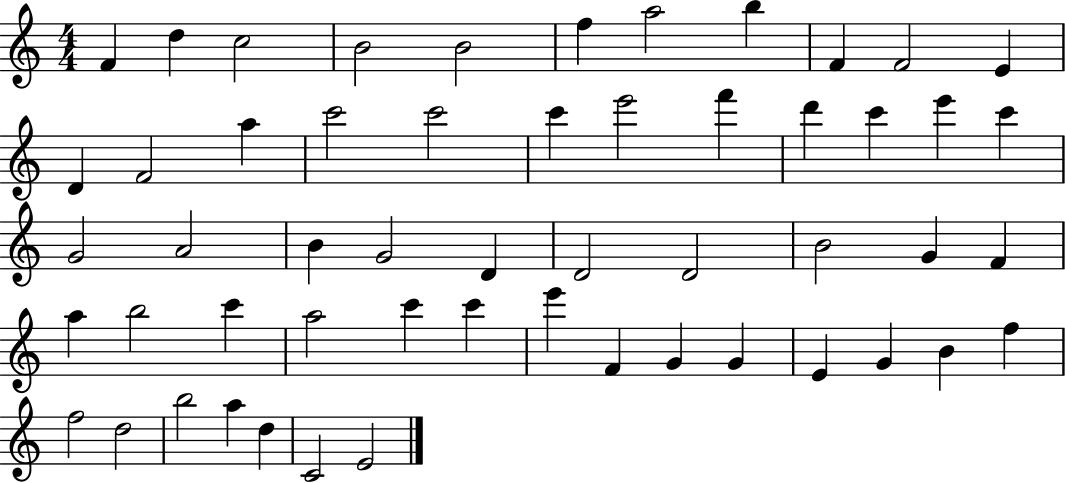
F4/q D5/q C5/h B4/h B4/h F5/q A5/h B5/q F4/q F4/h E4/q D4/q F4/h A5/q C6/h C6/h C6/q E6/h F6/q D6/q C6/q E6/q C6/q G4/h A4/h B4/q G4/h D4/q D4/h D4/h B4/h G4/q F4/q A5/q B5/h C6/q A5/h C6/q C6/q E6/q F4/q G4/q G4/q E4/q G4/q B4/q F5/q F5/h D5/h B5/h A5/q D5/q C4/h E4/h